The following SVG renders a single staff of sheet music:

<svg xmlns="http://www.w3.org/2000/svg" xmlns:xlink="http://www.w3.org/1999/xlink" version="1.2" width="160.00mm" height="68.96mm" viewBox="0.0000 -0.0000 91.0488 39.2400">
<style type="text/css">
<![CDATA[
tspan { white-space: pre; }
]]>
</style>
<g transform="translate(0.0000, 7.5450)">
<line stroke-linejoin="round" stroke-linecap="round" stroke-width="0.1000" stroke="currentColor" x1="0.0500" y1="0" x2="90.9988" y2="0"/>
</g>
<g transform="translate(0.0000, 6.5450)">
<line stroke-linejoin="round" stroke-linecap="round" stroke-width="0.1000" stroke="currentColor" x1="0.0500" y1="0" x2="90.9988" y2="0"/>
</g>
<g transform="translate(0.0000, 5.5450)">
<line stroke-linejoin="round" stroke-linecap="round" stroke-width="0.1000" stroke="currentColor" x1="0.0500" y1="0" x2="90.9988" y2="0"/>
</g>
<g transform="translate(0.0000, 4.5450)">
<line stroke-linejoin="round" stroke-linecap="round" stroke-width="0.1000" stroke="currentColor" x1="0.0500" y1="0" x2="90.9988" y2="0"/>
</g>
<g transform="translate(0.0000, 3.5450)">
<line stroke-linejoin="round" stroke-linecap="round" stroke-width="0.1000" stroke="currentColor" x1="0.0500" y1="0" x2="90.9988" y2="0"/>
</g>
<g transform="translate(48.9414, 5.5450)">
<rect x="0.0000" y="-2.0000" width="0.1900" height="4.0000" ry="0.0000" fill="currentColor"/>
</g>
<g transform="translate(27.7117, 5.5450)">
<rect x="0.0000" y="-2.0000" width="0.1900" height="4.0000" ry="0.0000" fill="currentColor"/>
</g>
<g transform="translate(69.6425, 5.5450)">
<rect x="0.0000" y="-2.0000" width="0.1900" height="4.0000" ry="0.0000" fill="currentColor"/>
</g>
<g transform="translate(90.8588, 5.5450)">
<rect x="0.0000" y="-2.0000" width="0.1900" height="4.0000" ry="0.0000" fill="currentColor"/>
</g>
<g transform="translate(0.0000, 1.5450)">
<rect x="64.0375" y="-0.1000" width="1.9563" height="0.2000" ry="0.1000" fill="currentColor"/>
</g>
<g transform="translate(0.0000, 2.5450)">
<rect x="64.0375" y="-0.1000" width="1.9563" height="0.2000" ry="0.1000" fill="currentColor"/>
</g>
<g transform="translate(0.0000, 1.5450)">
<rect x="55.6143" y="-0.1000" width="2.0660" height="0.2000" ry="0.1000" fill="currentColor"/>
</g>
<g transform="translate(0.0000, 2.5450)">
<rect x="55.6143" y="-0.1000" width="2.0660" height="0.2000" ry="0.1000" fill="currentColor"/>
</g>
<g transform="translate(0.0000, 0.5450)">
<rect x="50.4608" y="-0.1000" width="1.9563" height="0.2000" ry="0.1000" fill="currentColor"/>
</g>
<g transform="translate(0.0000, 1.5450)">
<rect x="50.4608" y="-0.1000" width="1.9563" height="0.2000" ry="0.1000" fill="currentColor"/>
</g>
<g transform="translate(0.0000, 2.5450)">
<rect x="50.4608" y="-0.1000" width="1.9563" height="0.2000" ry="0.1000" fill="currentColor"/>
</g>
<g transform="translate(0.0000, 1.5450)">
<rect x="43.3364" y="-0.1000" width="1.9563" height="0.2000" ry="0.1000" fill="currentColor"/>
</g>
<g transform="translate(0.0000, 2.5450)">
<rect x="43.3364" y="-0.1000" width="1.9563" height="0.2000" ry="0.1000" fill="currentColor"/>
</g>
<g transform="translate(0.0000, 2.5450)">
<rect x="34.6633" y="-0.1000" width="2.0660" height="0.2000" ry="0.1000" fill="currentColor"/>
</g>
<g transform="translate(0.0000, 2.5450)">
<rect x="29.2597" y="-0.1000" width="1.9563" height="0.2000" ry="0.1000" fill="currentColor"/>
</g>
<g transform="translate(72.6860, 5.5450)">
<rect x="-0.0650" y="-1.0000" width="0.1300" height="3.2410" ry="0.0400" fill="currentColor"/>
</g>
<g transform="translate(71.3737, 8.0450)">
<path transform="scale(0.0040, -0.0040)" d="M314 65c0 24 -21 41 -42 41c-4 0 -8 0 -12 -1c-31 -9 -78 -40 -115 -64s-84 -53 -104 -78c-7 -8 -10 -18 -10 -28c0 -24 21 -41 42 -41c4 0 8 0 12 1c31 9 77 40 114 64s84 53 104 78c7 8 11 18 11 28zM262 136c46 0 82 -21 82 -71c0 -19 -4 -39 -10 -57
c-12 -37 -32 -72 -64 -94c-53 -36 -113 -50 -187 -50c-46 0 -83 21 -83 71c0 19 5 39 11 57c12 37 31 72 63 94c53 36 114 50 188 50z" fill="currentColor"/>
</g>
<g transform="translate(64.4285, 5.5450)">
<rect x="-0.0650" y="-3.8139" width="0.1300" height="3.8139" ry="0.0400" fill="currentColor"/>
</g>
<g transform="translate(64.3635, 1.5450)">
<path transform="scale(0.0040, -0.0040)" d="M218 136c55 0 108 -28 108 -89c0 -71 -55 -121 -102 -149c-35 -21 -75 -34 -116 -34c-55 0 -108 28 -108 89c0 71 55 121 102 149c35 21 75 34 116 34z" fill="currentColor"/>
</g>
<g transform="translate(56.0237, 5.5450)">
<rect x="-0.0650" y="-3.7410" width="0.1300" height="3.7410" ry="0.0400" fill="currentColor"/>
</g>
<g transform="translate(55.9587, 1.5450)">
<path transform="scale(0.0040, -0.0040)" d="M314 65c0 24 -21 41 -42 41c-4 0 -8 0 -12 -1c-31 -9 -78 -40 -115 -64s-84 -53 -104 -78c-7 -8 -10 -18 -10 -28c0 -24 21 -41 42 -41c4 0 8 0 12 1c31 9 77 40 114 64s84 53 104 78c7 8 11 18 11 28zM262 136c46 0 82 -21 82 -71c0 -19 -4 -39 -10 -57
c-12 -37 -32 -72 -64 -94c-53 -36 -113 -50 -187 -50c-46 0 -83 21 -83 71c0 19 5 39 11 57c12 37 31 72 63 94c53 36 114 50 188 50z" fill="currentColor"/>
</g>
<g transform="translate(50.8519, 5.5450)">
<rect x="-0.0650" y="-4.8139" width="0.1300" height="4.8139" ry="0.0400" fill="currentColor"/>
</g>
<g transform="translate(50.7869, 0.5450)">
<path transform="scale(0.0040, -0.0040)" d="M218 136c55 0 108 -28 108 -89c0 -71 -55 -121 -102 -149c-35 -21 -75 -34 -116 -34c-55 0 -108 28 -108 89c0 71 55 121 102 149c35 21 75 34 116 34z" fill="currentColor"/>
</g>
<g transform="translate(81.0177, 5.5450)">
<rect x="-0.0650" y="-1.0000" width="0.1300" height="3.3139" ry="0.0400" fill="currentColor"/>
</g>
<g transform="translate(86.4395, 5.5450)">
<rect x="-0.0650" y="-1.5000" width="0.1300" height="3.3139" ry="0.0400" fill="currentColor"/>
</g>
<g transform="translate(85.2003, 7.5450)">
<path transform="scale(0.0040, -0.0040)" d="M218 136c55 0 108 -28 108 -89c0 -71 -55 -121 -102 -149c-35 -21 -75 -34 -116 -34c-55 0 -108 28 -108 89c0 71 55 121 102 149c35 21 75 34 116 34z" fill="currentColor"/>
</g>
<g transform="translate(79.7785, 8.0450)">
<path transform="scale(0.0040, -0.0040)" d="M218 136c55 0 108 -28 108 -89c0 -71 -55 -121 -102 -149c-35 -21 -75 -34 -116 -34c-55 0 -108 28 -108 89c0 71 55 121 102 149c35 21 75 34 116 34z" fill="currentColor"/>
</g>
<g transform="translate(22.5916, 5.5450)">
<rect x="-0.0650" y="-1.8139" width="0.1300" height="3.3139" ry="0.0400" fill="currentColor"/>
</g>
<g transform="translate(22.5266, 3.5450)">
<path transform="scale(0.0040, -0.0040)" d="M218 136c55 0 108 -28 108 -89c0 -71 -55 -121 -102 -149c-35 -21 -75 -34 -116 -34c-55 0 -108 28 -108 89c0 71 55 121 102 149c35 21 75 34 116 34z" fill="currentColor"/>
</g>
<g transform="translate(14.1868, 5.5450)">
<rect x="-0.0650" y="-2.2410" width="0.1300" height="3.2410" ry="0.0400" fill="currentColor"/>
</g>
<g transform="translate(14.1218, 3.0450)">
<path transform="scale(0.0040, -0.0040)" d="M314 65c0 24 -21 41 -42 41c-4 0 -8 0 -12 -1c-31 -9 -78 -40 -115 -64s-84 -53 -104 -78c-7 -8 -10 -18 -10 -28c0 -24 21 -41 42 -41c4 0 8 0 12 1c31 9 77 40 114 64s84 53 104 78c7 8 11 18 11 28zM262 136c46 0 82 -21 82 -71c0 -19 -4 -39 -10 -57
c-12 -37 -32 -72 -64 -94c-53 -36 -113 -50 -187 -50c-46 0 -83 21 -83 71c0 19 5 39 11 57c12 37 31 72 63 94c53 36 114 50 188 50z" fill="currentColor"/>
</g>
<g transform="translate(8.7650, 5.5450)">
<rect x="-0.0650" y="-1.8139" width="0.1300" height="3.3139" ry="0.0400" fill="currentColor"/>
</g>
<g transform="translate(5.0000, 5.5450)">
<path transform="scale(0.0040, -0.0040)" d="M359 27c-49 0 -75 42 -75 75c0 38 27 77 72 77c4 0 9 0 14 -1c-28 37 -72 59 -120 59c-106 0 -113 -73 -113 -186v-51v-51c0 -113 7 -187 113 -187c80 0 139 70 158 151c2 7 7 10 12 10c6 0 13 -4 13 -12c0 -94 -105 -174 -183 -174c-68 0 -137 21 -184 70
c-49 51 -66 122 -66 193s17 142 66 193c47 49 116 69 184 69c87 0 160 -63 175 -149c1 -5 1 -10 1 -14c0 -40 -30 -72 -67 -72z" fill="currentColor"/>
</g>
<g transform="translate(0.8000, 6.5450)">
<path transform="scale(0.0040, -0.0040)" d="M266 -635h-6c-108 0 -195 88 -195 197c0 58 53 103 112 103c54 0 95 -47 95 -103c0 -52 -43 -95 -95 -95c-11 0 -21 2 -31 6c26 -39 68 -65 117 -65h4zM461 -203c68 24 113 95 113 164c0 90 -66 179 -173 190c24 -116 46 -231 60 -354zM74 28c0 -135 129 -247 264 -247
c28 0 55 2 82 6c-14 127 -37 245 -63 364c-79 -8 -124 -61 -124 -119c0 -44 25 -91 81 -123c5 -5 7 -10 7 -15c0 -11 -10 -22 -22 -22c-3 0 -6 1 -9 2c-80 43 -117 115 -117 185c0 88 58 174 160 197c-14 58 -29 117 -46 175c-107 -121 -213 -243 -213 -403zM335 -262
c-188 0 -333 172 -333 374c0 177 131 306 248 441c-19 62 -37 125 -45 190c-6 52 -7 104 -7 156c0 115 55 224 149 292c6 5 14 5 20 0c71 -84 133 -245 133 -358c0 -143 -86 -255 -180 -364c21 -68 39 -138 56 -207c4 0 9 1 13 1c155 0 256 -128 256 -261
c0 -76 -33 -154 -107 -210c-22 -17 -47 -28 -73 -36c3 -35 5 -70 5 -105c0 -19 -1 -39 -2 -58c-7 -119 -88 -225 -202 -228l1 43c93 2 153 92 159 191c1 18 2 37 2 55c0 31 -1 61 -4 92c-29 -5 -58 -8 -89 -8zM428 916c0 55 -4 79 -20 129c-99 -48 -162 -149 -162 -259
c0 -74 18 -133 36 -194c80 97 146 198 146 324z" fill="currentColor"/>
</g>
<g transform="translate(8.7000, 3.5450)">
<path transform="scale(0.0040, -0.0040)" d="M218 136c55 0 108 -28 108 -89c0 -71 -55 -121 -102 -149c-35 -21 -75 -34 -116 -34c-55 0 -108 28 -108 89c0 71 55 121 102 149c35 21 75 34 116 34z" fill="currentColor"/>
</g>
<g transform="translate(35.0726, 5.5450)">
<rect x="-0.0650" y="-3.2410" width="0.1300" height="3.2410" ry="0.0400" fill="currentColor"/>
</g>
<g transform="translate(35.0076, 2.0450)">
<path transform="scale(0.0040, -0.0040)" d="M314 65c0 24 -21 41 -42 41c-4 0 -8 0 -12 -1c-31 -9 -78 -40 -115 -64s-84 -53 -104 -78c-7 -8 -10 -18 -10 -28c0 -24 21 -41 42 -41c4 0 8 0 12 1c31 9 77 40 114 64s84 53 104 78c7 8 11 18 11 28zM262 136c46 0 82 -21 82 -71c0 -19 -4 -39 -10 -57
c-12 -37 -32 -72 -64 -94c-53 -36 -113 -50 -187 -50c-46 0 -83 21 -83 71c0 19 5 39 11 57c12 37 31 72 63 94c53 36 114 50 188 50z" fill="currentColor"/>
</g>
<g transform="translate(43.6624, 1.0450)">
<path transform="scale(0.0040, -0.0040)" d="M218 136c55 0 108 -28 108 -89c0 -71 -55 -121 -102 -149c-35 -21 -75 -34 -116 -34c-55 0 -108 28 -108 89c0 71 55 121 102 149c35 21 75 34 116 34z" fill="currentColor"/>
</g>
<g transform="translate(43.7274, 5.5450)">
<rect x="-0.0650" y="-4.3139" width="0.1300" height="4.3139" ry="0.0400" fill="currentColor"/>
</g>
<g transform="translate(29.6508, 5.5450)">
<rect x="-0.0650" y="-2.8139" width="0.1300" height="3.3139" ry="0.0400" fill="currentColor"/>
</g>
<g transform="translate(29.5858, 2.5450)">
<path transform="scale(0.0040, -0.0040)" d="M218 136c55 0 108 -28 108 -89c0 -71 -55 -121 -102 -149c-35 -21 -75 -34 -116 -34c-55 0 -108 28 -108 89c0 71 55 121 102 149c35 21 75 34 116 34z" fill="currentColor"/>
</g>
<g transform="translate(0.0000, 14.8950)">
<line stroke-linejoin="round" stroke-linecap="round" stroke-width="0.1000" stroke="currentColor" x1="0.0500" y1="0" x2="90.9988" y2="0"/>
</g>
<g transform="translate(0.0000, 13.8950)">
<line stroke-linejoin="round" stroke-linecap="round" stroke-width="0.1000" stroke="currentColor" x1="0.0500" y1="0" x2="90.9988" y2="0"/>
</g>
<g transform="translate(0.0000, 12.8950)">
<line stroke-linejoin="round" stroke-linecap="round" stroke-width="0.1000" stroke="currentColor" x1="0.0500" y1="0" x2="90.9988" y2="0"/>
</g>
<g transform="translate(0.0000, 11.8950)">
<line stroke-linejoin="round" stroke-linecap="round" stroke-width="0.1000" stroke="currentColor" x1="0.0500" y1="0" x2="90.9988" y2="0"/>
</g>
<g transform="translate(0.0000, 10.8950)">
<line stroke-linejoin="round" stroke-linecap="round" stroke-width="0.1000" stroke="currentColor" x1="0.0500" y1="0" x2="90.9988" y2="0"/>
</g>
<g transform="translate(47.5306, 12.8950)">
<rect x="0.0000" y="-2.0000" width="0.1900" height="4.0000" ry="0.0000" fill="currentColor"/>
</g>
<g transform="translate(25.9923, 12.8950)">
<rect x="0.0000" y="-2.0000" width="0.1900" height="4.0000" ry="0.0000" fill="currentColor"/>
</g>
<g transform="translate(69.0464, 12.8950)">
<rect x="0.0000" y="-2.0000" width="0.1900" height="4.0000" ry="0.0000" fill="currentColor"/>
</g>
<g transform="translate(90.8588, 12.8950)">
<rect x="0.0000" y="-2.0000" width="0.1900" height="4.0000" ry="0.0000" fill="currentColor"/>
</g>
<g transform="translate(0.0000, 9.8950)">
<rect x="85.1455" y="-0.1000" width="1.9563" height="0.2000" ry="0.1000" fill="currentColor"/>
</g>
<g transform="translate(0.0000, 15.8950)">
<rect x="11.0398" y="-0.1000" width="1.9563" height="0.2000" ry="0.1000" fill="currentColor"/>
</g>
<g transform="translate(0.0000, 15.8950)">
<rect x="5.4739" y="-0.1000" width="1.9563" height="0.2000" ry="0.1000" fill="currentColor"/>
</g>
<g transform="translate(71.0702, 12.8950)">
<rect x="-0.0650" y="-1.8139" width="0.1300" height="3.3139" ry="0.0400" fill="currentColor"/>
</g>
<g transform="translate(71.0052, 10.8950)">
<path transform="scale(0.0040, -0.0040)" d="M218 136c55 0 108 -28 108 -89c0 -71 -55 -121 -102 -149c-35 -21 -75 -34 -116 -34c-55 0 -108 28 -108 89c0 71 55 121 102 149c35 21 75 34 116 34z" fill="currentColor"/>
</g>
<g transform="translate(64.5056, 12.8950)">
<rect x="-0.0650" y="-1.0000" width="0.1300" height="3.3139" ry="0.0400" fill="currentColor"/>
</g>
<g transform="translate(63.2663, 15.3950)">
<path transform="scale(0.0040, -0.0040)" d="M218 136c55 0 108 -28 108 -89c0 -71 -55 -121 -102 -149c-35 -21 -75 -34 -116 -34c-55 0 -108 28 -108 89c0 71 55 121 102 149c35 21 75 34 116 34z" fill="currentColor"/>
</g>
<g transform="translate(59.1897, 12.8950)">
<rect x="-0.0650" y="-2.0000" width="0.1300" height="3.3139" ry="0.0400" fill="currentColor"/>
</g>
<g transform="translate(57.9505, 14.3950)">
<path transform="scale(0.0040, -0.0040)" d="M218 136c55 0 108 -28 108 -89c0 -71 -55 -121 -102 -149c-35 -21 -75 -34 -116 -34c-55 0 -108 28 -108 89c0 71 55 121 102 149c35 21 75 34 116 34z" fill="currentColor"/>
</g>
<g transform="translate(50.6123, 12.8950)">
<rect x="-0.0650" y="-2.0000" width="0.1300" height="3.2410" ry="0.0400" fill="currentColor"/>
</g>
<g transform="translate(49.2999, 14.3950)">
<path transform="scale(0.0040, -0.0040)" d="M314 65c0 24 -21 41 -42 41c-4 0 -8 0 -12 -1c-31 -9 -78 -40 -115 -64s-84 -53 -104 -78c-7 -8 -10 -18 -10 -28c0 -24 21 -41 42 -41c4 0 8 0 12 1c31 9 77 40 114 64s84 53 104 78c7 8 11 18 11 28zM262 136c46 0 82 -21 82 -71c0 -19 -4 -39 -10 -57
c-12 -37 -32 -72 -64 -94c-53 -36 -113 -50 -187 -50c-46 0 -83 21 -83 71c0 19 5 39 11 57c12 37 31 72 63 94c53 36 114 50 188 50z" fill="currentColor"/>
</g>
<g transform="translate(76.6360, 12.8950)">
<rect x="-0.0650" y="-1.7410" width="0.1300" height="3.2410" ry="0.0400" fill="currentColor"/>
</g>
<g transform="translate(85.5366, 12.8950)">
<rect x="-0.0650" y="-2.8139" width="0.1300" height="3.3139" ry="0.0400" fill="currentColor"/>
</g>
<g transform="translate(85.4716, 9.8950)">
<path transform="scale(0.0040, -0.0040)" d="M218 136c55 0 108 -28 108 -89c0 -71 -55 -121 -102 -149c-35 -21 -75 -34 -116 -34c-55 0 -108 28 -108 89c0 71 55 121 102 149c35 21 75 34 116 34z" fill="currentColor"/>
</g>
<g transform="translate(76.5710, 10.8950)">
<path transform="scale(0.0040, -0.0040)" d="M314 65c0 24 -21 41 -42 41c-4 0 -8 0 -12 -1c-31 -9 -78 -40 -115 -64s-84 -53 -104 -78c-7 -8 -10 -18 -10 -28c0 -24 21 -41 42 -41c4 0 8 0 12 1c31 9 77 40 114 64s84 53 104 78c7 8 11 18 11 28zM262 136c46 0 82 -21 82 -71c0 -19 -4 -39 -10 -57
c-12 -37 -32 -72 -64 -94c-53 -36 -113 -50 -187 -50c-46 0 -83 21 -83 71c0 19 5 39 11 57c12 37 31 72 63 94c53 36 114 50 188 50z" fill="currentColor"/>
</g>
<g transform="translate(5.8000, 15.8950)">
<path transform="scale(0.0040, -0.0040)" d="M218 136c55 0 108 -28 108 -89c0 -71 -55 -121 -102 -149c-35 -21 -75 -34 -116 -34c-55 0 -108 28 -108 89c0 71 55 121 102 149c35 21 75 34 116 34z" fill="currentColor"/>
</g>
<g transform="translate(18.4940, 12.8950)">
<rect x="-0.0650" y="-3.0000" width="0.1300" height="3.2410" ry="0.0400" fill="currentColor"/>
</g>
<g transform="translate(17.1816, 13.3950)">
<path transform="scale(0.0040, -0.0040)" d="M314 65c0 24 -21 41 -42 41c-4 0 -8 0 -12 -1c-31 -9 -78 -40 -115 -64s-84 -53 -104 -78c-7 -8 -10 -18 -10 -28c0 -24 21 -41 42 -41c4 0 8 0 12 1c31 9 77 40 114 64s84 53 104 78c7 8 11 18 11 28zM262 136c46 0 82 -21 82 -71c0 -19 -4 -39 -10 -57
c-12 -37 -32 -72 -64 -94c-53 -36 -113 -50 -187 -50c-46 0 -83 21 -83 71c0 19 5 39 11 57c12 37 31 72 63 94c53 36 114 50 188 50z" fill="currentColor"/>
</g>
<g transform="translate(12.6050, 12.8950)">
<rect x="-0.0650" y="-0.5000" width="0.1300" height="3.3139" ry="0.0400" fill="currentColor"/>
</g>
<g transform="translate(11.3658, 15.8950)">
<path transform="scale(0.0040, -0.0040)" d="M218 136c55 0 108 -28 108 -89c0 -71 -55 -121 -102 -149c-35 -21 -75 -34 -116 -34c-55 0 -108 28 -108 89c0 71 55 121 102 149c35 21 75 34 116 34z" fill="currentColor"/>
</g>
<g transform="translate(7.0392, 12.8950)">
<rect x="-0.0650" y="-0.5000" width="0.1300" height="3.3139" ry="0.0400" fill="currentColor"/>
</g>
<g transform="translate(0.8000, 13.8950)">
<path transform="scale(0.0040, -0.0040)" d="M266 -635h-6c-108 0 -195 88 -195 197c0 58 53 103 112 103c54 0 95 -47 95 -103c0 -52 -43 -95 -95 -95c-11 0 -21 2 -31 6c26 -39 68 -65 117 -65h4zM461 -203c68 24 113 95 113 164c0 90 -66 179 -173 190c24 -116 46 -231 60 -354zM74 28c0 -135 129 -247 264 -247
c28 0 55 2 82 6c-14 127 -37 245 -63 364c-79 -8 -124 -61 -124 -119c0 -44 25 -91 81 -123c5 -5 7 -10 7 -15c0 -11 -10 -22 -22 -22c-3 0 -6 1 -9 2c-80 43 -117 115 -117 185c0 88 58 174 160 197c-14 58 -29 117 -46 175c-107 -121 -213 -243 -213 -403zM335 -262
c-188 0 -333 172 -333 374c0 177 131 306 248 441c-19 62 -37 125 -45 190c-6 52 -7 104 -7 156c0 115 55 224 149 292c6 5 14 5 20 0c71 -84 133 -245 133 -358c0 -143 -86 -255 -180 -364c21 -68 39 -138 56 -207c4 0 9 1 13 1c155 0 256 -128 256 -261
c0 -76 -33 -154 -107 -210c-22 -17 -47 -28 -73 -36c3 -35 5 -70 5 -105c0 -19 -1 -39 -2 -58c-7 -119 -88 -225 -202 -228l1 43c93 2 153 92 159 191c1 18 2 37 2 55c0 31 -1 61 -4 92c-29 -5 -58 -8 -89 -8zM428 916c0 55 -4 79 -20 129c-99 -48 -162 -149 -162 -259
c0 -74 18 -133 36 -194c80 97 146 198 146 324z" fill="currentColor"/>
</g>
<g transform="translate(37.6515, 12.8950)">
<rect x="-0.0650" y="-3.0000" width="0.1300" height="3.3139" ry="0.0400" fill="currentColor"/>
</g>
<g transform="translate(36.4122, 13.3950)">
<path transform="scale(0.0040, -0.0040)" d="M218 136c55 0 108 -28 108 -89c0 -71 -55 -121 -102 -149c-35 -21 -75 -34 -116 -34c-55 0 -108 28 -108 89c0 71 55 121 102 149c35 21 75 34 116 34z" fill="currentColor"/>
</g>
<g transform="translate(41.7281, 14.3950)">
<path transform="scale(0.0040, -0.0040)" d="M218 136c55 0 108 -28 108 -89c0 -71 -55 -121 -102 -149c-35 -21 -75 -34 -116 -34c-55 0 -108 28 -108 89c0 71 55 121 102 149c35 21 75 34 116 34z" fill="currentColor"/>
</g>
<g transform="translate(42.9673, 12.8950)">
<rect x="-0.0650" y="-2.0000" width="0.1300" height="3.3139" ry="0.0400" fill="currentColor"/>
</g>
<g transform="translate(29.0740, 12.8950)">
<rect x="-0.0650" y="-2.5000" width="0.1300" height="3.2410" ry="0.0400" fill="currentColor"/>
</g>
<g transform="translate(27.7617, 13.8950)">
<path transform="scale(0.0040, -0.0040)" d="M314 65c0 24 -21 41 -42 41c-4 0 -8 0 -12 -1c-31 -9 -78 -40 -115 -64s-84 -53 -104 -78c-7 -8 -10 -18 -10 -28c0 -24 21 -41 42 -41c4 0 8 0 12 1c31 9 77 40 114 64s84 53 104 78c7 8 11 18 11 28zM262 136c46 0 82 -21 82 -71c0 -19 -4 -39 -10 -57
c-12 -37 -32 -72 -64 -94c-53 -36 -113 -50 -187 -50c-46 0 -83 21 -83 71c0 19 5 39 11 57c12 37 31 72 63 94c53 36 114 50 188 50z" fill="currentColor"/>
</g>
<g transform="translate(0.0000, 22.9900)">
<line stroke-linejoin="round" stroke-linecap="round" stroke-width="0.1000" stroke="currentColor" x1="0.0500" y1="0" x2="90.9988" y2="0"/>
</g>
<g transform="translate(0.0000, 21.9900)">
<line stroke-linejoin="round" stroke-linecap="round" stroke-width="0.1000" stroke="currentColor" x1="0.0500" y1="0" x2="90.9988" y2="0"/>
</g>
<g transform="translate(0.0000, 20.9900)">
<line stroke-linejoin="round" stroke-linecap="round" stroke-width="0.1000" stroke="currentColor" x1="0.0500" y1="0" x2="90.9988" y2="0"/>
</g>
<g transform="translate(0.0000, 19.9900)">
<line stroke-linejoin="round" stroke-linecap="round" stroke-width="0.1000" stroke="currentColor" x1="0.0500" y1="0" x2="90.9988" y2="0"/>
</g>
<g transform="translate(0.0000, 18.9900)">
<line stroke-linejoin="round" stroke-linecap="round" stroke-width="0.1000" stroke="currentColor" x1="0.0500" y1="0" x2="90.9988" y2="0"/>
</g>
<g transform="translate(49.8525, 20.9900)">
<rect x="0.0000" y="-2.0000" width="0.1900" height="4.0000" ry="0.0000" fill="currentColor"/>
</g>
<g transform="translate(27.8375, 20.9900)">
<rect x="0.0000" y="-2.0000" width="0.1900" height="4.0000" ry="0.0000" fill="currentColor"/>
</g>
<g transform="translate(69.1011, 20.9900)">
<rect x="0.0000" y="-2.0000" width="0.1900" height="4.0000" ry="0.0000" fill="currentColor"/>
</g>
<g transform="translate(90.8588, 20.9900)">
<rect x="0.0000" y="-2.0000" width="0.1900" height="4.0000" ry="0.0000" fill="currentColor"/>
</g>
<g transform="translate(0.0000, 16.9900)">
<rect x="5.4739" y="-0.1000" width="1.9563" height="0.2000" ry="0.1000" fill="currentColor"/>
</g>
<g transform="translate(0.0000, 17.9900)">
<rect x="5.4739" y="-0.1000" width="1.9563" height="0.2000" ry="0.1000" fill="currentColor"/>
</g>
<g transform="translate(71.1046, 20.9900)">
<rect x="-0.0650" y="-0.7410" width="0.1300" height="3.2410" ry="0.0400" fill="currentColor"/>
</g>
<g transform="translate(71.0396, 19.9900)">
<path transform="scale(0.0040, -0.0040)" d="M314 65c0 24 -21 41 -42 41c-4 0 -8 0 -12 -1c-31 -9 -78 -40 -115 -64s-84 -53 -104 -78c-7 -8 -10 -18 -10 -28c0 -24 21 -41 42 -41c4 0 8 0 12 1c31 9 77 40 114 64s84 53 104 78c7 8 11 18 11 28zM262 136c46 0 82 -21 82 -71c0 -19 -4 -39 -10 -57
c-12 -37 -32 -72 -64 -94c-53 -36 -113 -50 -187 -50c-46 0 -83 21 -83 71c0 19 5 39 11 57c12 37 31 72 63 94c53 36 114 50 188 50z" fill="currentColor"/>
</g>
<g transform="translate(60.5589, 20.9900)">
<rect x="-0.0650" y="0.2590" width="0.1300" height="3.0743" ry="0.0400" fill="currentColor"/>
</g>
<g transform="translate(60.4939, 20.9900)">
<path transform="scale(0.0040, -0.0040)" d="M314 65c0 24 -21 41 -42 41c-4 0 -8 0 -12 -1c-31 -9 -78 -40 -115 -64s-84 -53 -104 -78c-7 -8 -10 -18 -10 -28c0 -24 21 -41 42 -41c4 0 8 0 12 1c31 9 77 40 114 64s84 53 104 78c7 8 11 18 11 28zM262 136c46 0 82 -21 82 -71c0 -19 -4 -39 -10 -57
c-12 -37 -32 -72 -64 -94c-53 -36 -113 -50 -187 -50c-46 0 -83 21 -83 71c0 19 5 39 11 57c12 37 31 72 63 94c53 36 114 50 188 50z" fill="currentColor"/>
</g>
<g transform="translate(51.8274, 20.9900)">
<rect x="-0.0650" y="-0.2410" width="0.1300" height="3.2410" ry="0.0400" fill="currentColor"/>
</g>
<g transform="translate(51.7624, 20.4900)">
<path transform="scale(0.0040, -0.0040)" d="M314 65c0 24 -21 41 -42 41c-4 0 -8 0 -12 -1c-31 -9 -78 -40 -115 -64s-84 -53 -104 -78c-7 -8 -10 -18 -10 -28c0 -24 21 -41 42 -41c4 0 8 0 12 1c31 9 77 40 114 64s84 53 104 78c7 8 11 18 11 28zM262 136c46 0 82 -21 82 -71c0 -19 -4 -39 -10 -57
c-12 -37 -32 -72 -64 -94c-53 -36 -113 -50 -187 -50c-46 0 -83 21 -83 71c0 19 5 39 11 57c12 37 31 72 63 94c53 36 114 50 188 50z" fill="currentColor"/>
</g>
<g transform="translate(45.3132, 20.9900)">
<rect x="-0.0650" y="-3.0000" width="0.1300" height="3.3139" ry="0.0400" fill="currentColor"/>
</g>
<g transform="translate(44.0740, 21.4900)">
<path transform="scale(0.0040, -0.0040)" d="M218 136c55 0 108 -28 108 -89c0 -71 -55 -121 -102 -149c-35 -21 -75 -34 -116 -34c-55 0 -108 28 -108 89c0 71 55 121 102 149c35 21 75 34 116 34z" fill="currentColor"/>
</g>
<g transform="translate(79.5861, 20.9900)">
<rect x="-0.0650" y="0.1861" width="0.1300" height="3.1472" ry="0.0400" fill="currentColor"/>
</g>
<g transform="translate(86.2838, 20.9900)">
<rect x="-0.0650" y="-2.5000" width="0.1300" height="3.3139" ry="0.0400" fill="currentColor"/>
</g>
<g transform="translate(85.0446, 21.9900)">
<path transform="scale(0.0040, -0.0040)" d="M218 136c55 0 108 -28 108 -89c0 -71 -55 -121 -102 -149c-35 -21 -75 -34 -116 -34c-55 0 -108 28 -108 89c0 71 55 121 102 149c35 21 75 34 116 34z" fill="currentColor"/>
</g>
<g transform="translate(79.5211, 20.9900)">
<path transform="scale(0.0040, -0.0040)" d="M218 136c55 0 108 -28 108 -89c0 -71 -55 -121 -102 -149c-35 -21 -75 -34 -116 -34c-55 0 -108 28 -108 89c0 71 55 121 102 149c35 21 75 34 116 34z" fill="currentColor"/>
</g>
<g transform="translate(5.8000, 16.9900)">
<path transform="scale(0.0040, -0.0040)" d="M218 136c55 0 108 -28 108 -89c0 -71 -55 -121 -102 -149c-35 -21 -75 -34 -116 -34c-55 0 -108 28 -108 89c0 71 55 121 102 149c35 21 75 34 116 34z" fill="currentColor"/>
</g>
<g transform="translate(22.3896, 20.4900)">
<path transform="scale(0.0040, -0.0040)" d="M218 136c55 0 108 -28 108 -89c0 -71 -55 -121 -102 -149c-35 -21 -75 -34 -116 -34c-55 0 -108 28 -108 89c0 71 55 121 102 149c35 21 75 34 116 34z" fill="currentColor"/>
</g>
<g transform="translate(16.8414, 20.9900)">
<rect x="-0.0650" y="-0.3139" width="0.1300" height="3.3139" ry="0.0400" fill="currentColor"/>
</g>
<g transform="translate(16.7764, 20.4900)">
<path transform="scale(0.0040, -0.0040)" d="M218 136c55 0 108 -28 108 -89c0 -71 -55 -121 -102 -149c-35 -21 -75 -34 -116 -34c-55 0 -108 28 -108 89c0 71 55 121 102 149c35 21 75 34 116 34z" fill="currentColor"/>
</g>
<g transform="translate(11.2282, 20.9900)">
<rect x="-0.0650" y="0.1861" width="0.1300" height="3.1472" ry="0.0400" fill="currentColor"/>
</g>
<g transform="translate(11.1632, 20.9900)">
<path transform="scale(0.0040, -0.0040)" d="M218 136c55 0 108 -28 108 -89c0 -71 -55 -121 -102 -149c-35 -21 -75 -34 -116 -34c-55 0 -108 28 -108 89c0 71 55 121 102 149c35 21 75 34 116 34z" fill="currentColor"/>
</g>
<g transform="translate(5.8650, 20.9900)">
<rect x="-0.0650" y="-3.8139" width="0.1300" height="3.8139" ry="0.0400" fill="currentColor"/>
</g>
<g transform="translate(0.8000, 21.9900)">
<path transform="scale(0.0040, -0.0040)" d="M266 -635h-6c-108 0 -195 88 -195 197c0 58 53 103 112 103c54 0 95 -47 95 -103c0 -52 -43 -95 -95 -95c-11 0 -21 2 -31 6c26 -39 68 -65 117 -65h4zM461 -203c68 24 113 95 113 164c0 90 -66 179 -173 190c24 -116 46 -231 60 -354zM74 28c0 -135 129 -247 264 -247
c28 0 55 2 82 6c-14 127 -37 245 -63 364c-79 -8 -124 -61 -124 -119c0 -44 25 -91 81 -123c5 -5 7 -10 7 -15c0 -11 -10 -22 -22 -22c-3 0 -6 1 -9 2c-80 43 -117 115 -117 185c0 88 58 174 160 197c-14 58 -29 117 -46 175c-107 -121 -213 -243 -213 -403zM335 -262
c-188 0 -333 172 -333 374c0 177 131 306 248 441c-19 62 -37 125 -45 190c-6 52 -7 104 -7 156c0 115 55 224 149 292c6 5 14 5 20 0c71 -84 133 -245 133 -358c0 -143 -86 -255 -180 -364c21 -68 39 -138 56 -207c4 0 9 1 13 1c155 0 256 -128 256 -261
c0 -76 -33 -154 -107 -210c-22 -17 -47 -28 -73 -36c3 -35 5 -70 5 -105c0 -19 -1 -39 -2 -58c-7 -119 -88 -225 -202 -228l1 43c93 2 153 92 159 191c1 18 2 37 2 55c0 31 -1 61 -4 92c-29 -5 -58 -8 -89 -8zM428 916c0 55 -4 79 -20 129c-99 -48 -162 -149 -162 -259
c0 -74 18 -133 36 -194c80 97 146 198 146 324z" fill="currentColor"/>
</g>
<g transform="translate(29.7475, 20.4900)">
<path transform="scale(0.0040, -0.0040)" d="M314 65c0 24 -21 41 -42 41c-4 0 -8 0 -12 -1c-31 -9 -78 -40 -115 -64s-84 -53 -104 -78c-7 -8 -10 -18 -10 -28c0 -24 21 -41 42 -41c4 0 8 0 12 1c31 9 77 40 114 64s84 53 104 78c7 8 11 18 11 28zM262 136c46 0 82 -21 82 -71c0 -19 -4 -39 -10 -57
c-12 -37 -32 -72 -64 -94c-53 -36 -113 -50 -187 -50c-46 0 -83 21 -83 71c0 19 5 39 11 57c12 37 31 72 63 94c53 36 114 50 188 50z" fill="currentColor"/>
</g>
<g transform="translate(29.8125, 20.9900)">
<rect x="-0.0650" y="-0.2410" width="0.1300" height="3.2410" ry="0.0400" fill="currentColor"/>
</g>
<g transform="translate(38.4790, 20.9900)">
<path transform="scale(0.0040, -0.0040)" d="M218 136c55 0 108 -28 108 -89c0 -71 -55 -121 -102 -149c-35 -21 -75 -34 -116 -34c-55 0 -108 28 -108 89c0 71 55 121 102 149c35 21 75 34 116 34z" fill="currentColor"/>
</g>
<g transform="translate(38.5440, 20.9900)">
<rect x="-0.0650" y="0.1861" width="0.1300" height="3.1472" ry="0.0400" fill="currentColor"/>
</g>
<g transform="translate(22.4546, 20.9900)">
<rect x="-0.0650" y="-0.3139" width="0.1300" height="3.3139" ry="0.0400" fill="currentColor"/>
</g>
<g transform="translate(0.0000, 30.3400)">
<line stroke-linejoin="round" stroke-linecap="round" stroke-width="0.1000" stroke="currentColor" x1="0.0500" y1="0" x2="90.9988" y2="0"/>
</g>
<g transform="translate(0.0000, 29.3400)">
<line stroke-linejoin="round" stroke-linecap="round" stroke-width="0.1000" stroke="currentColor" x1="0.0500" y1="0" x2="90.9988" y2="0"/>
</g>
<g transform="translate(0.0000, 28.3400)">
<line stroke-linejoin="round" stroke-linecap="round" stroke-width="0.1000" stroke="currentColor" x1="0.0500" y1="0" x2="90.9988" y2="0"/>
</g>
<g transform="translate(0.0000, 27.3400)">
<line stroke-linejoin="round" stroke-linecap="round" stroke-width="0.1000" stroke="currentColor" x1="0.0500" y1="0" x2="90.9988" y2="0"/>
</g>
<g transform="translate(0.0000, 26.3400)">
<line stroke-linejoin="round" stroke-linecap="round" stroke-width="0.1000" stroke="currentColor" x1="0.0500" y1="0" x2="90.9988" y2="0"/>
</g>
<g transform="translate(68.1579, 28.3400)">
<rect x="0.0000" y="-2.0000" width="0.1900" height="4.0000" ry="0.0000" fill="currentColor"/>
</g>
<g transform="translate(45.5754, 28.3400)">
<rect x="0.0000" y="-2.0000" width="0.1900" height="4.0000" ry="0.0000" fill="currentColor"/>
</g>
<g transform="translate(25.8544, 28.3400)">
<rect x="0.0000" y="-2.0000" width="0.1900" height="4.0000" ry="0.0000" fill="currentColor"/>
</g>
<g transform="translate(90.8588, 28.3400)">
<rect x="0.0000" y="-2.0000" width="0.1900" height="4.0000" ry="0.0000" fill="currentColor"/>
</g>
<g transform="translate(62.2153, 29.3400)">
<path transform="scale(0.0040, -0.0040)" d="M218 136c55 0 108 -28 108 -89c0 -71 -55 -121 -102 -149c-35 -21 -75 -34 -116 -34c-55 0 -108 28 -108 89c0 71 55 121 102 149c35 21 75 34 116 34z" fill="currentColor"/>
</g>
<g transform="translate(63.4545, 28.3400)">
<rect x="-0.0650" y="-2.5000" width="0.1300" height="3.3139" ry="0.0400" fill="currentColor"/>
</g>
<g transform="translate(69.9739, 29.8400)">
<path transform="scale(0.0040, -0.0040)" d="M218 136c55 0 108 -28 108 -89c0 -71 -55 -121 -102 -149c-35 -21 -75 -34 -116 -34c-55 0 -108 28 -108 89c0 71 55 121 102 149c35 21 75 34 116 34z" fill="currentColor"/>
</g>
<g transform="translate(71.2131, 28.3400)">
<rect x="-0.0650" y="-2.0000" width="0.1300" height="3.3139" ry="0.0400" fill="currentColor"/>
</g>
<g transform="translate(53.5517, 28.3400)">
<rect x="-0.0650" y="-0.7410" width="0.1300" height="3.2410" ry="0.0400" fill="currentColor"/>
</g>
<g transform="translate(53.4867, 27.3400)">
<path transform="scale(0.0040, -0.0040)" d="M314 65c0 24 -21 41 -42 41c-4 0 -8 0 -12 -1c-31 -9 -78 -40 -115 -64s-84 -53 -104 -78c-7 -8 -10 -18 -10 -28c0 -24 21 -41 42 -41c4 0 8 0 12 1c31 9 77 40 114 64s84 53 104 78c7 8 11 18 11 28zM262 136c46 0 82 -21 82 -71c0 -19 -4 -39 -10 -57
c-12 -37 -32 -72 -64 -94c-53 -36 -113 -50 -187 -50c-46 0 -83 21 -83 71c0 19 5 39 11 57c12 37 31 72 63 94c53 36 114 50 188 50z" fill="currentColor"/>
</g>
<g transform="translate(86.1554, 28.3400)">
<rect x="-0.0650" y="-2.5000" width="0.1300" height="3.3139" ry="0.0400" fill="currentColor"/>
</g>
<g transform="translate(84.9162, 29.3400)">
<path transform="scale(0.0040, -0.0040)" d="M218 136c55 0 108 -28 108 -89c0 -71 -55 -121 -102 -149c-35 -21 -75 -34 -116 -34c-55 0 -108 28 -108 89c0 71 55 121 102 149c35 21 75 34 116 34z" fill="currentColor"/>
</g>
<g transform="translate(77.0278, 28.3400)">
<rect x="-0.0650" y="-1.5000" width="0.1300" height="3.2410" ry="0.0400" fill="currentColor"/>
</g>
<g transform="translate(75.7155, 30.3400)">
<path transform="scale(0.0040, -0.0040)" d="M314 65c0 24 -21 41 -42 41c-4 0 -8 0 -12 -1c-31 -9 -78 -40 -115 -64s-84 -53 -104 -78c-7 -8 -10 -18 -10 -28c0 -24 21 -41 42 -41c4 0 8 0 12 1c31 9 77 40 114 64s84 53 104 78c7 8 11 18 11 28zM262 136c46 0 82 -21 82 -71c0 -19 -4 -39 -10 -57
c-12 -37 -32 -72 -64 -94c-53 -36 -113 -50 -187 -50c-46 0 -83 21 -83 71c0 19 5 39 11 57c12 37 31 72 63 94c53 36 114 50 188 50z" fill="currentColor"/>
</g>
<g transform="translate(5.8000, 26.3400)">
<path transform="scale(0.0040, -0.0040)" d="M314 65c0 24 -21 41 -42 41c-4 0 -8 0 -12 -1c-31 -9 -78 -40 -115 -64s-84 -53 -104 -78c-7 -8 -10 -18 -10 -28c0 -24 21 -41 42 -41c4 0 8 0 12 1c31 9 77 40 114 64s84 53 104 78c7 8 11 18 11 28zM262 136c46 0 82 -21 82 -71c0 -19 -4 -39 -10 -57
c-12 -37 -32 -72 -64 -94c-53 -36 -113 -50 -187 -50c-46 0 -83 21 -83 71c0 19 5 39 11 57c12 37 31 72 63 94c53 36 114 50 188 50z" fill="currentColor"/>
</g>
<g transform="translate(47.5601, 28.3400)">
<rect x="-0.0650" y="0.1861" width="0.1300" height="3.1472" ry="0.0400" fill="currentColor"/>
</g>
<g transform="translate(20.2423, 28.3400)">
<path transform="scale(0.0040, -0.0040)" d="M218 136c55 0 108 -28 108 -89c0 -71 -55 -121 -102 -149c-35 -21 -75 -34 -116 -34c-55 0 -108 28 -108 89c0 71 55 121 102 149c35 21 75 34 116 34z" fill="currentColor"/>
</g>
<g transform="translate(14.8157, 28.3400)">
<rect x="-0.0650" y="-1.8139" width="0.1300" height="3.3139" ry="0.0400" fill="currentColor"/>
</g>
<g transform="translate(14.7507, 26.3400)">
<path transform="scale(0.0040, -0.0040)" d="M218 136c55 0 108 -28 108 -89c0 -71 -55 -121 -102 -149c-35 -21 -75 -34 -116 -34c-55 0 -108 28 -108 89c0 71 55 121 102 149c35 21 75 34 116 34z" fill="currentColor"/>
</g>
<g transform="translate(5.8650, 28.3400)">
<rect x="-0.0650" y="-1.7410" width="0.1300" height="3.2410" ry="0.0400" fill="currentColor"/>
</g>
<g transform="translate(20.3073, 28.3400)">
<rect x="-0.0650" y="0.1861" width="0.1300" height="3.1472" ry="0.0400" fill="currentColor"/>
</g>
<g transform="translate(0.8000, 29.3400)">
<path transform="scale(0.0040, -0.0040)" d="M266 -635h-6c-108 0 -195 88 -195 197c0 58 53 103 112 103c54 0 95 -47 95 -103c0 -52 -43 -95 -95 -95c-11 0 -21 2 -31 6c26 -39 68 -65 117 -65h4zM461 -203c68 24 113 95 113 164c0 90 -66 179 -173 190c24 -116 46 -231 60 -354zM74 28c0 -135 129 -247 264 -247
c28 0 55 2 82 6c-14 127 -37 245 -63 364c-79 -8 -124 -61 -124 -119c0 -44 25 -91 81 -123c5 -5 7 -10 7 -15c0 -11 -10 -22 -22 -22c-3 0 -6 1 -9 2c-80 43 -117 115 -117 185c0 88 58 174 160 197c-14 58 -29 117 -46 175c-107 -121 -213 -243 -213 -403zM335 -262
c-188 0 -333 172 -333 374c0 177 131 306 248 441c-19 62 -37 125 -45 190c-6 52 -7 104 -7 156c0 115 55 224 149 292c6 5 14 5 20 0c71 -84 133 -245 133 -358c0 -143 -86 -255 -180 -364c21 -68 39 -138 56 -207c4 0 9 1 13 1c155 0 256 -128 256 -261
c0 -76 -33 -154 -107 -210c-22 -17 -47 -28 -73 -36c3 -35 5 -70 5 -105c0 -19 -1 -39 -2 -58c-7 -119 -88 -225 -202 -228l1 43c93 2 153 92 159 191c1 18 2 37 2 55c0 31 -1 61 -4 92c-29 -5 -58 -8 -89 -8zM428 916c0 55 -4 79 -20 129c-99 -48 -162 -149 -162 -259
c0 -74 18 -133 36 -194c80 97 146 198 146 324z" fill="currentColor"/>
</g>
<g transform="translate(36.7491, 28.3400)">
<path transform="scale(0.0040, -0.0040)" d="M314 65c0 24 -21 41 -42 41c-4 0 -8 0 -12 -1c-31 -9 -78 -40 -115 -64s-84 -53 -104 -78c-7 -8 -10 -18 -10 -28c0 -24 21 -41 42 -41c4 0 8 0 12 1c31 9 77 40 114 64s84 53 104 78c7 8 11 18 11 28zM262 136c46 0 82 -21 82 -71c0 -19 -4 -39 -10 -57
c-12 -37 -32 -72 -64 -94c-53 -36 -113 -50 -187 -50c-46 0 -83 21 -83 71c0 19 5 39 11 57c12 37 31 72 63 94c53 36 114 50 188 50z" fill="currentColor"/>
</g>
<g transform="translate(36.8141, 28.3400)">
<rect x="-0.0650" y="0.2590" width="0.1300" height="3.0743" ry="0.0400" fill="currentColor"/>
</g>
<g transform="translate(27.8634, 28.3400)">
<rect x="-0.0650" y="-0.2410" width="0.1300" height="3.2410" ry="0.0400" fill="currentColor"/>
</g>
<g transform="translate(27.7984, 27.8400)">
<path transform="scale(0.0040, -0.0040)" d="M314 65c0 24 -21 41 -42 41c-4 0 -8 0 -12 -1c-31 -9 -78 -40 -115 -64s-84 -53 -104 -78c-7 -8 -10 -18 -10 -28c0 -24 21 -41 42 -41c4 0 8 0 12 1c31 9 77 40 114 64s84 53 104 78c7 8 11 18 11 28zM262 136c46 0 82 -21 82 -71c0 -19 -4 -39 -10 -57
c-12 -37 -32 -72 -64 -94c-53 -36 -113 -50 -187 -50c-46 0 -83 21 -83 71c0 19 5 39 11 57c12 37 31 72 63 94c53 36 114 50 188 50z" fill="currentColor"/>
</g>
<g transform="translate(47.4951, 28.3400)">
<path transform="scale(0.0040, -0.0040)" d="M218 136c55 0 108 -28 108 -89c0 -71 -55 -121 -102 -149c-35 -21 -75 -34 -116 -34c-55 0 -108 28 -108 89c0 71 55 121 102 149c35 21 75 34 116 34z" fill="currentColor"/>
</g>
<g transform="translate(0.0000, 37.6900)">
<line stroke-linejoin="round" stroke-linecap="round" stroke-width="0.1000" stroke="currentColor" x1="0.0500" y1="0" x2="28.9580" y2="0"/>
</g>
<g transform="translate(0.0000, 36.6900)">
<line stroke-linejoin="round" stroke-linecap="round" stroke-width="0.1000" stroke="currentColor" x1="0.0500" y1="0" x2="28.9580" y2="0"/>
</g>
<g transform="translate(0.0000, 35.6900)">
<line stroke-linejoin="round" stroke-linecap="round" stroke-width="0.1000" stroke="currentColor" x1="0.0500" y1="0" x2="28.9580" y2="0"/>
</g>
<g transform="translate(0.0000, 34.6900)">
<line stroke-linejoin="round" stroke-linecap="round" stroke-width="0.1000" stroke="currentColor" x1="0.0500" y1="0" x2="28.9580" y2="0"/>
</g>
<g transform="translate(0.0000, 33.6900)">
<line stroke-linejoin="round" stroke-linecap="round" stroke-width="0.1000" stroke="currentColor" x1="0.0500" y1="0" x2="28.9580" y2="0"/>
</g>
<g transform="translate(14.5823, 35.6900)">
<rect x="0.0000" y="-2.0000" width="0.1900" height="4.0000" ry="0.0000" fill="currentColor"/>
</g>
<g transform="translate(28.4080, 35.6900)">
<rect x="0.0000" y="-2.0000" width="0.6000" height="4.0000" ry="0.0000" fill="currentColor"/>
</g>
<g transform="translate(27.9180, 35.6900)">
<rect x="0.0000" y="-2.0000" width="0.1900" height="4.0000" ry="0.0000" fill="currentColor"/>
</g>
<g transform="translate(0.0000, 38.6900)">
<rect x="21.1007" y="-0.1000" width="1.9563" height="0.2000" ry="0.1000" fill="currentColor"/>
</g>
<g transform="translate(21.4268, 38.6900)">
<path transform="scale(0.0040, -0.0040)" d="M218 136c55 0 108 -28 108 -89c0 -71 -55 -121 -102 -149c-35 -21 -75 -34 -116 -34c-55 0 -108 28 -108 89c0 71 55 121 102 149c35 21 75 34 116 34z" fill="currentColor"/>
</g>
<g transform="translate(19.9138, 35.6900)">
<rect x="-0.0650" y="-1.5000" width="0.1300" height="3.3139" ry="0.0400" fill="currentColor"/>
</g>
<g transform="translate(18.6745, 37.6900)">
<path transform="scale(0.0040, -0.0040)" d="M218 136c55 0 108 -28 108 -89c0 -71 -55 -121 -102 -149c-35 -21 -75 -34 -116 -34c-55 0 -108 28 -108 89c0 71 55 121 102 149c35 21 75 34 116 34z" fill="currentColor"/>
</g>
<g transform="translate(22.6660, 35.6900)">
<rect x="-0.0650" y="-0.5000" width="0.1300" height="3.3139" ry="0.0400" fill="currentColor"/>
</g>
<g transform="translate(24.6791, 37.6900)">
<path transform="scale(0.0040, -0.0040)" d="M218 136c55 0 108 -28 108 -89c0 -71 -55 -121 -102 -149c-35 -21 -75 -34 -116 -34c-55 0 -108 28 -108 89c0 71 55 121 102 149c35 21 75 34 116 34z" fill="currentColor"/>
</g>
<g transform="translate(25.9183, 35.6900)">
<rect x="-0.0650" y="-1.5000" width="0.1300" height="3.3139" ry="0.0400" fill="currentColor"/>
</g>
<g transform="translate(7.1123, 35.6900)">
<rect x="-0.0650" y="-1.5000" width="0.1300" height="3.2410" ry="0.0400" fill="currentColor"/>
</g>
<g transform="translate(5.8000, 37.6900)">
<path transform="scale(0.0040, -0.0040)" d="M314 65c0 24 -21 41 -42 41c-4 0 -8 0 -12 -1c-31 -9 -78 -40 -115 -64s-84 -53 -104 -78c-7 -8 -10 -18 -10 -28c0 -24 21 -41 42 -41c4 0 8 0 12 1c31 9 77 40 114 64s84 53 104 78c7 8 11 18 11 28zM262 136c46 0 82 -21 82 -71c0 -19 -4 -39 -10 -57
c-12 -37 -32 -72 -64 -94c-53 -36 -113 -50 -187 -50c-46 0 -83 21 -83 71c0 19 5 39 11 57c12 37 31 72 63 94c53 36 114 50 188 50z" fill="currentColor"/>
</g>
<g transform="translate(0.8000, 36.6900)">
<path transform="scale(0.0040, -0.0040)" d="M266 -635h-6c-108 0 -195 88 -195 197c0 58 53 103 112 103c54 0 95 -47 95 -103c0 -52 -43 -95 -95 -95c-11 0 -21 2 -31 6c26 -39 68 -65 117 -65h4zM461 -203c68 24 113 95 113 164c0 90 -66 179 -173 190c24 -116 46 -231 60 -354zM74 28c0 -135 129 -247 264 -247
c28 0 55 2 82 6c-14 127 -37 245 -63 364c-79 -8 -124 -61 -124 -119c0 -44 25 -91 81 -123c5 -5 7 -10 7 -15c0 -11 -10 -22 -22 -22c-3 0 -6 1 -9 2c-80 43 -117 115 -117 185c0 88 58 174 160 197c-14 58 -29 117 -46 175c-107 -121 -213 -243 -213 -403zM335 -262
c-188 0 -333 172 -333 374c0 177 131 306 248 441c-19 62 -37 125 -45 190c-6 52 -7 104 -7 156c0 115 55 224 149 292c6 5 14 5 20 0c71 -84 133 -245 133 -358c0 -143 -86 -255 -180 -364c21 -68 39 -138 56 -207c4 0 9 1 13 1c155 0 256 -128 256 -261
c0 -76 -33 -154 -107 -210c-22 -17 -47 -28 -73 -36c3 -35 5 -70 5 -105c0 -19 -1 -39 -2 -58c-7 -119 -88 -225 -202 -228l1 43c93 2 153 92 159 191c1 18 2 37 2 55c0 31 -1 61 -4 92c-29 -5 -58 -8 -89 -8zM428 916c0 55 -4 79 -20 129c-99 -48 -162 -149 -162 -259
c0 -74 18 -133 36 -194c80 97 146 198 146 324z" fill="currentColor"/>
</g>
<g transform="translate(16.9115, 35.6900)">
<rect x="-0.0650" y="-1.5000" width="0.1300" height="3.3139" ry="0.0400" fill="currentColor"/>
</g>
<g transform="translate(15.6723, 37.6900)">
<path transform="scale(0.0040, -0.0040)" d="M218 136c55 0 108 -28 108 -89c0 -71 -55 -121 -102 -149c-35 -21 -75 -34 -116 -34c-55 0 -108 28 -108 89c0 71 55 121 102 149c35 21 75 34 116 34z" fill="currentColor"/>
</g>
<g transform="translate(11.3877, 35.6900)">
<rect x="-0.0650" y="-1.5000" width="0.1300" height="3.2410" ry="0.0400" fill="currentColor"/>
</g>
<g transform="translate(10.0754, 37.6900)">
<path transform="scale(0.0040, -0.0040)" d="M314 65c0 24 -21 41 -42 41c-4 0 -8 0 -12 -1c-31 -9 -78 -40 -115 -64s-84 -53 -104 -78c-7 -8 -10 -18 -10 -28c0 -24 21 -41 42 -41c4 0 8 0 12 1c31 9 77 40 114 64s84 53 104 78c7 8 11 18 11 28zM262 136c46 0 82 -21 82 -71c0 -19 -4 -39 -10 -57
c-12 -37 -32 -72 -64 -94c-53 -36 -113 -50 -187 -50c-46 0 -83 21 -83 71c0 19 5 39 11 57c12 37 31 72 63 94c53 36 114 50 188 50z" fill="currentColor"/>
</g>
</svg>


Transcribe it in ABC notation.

X:1
T:
M:C
L:1/8
K:C
f2 g4 f2 | a2 b4 d'2 | e'2 c'4 c'2 | D4 D2 E2 |
C2 C2 A4 | G4 A2 F2 | F4 F2 D2 | f2 f4 a2 |
c'2 B2 c2 c2 | c4 B2 A2 | c4 B4 | d4 B2 G2 |
f4 f2 B2 | c4 B4 | B2 d4 G2 | F2 E4 G2 |
E4 E4 | E2 E2 C2 E2 |]